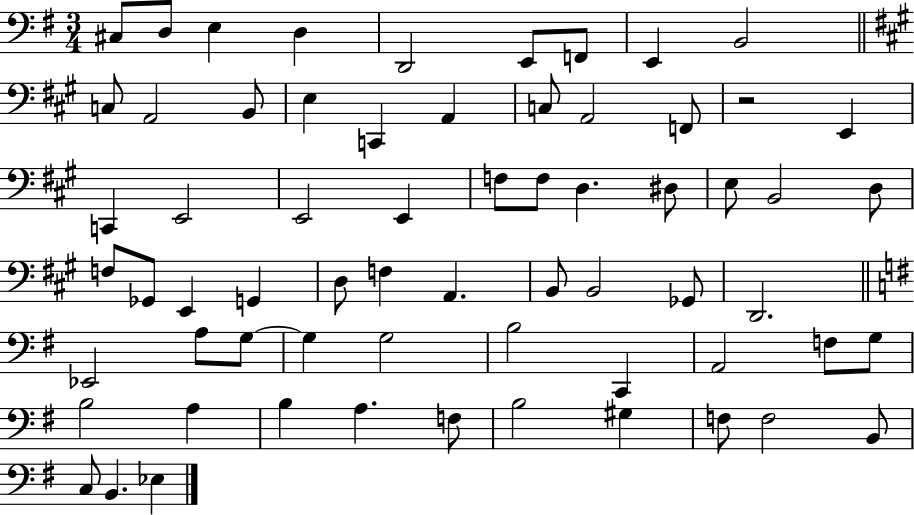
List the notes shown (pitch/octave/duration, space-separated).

C#3/e D3/e E3/q D3/q D2/h E2/e F2/e E2/q B2/h C3/e A2/h B2/e E3/q C2/q A2/q C3/e A2/h F2/e R/h E2/q C2/q E2/h E2/h E2/q F3/e F3/e D3/q. D#3/e E3/e B2/h D3/e F3/e Gb2/e E2/q G2/q D3/e F3/q A2/q. B2/e B2/h Gb2/e D2/h. Eb2/h A3/e G3/e G3/q G3/h B3/h C2/q A2/h F3/e G3/e B3/h A3/q B3/q A3/q. F3/e B3/h G#3/q F3/e F3/h B2/e C3/e B2/q. Eb3/q